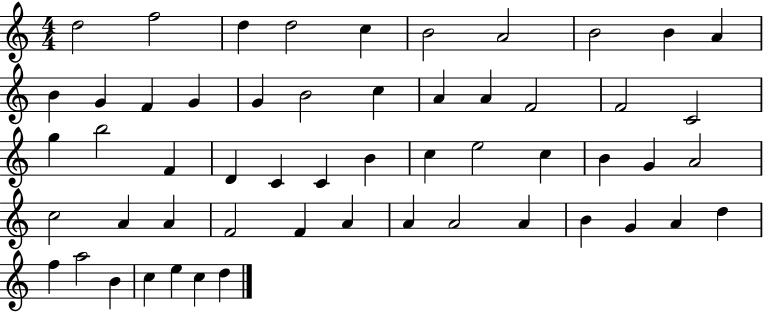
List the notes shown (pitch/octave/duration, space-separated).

D5/h F5/h D5/q D5/h C5/q B4/h A4/h B4/h B4/q A4/q B4/q G4/q F4/q G4/q G4/q B4/h C5/q A4/q A4/q F4/h F4/h C4/h G5/q B5/h F4/q D4/q C4/q C4/q B4/q C5/q E5/h C5/q B4/q G4/q A4/h C5/h A4/q A4/q F4/h F4/q A4/q A4/q A4/h A4/q B4/q G4/q A4/q D5/q F5/q A5/h B4/q C5/q E5/q C5/q D5/q